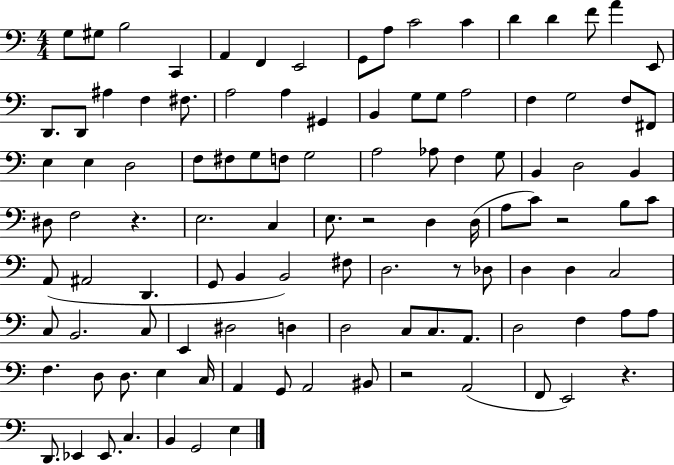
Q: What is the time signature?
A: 4/4